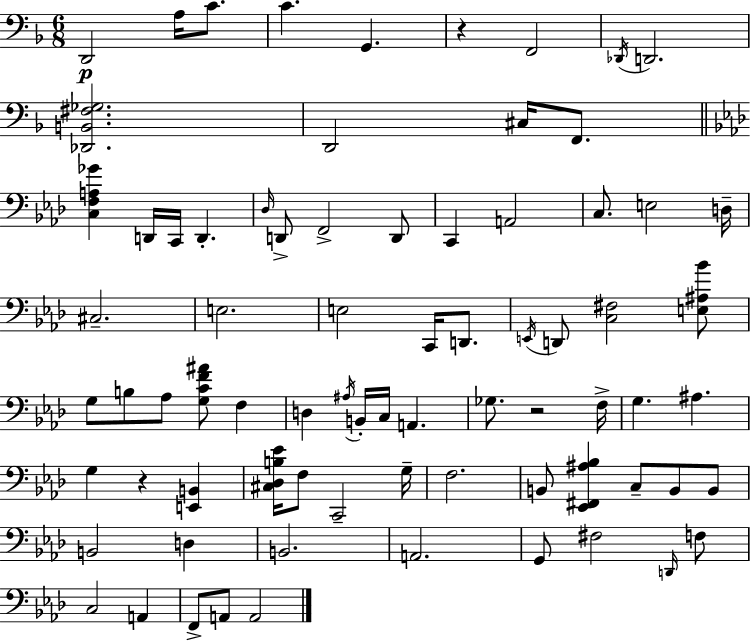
{
  \clef bass
  \numericTimeSignature
  \time 6/8
  \key f \major
  d,2\p a16 c'8. | c'4. g,4. | r4 f,2 | \acciaccatura { des,16 } d,2. | \break <des, b, fis ges>2. | d,2 cis16 f,8. | \bar "||" \break \key aes \major <c f a ges'>4 d,16 c,16 d,4.-. | \grace { des16 } d,8-> f,2-> d,8 | c,4 a,2 | c8. e2 d16-- | \break cis2.-- | e2. | e2 c,16 d,8. | \acciaccatura { e,16 } d,8 <c fis>2 <e ais bes'>8 | \break g8 b8 aes8 <g c' f' ais'>8 f4 | d4 \acciaccatura { ais16 } b,16-. c16 a,4. | ges8. r2 f16-> | g4. ais4. | \break g4 r4 <e, b,>4 | <cis des b ees'>16 f8 c,2-- g16-- | f2. | b,8 <ees, fis, ais bes>4 c8-- b,8 b,8 | \break b,2 d4 | b,2. | a,2. | g,8 fis2 \grace { d,16 } f8 | \break c2 a,4 | f,8-> a,8 a,2 | \bar "|."
}